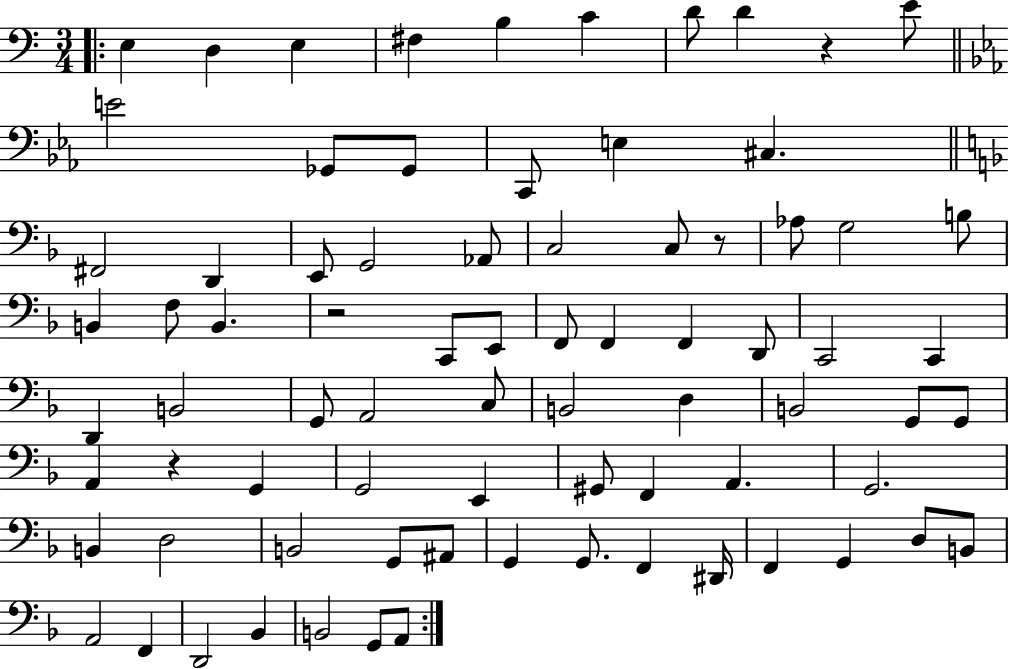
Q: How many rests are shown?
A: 4